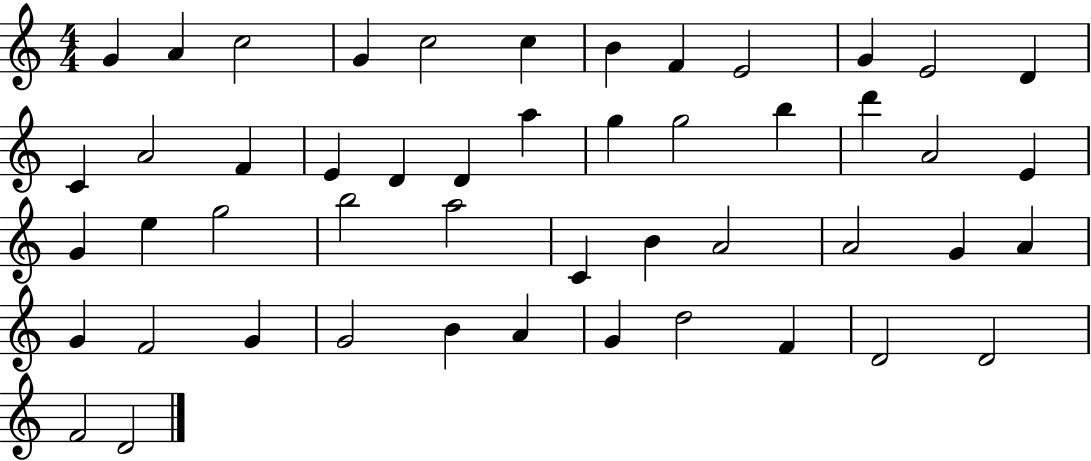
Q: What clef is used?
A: treble